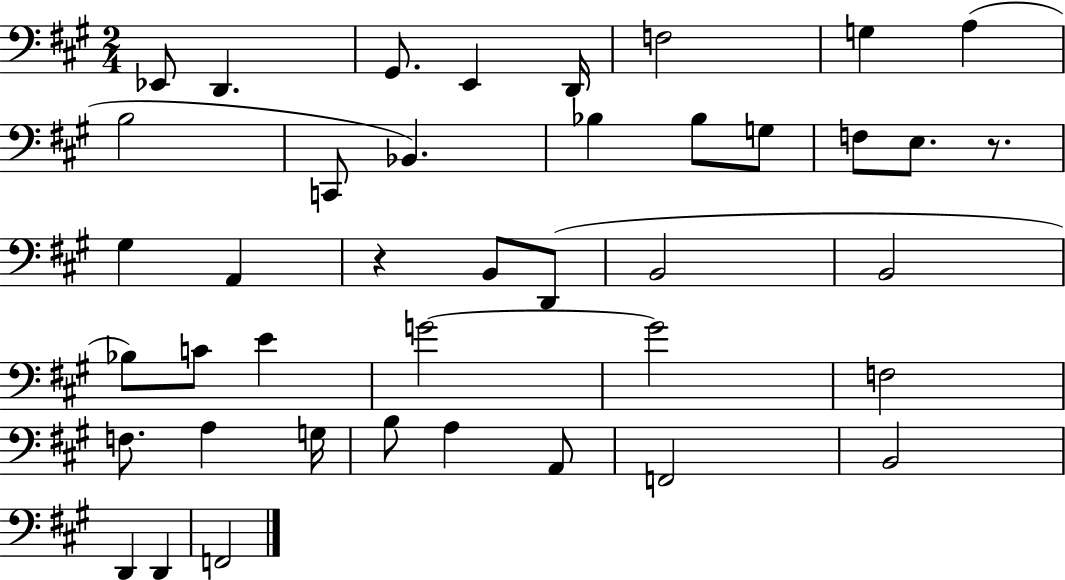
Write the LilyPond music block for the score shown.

{
  \clef bass
  \numericTimeSignature
  \time 2/4
  \key a \major
  ees,8 d,4. | gis,8. e,4 d,16 | f2 | g4 a4( | \break b2 | c,8 bes,4.) | bes4 bes8 g8 | f8 e8. r8. | \break gis4 a,4 | r4 b,8 d,8( | b,2 | b,2 | \break bes8) c'8 e'4 | g'2~ | g'2 | f2 | \break f8. a4 g16 | b8 a4 a,8 | f,2 | b,2 | \break d,4 d,4 | f,2 | \bar "|."
}